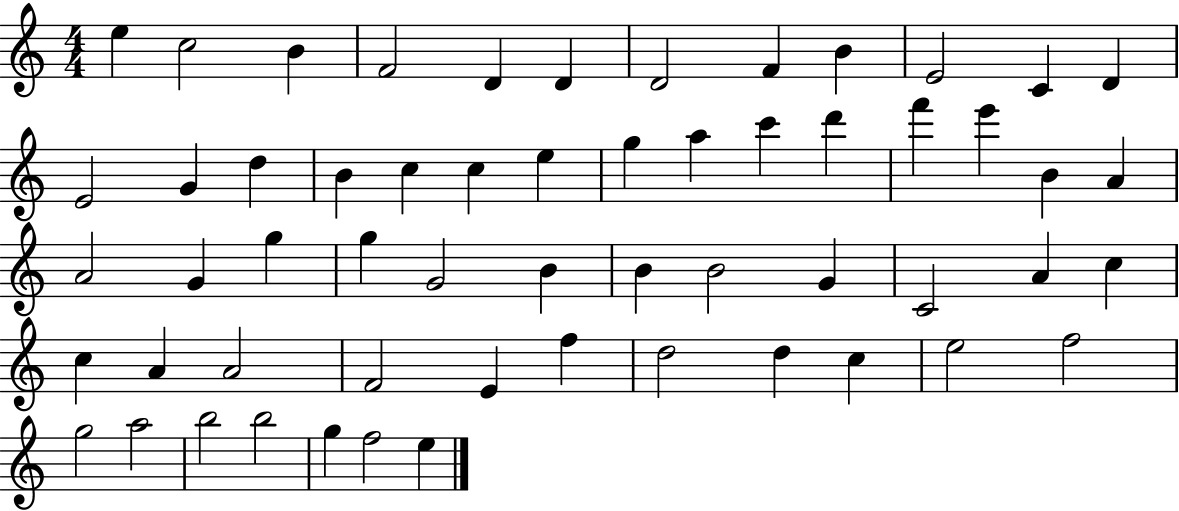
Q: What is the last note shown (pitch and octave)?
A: E5